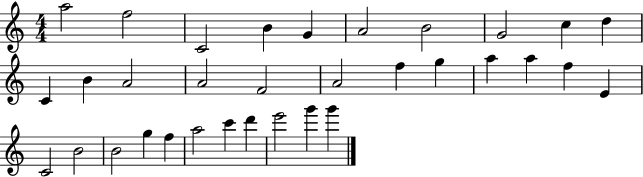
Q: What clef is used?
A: treble